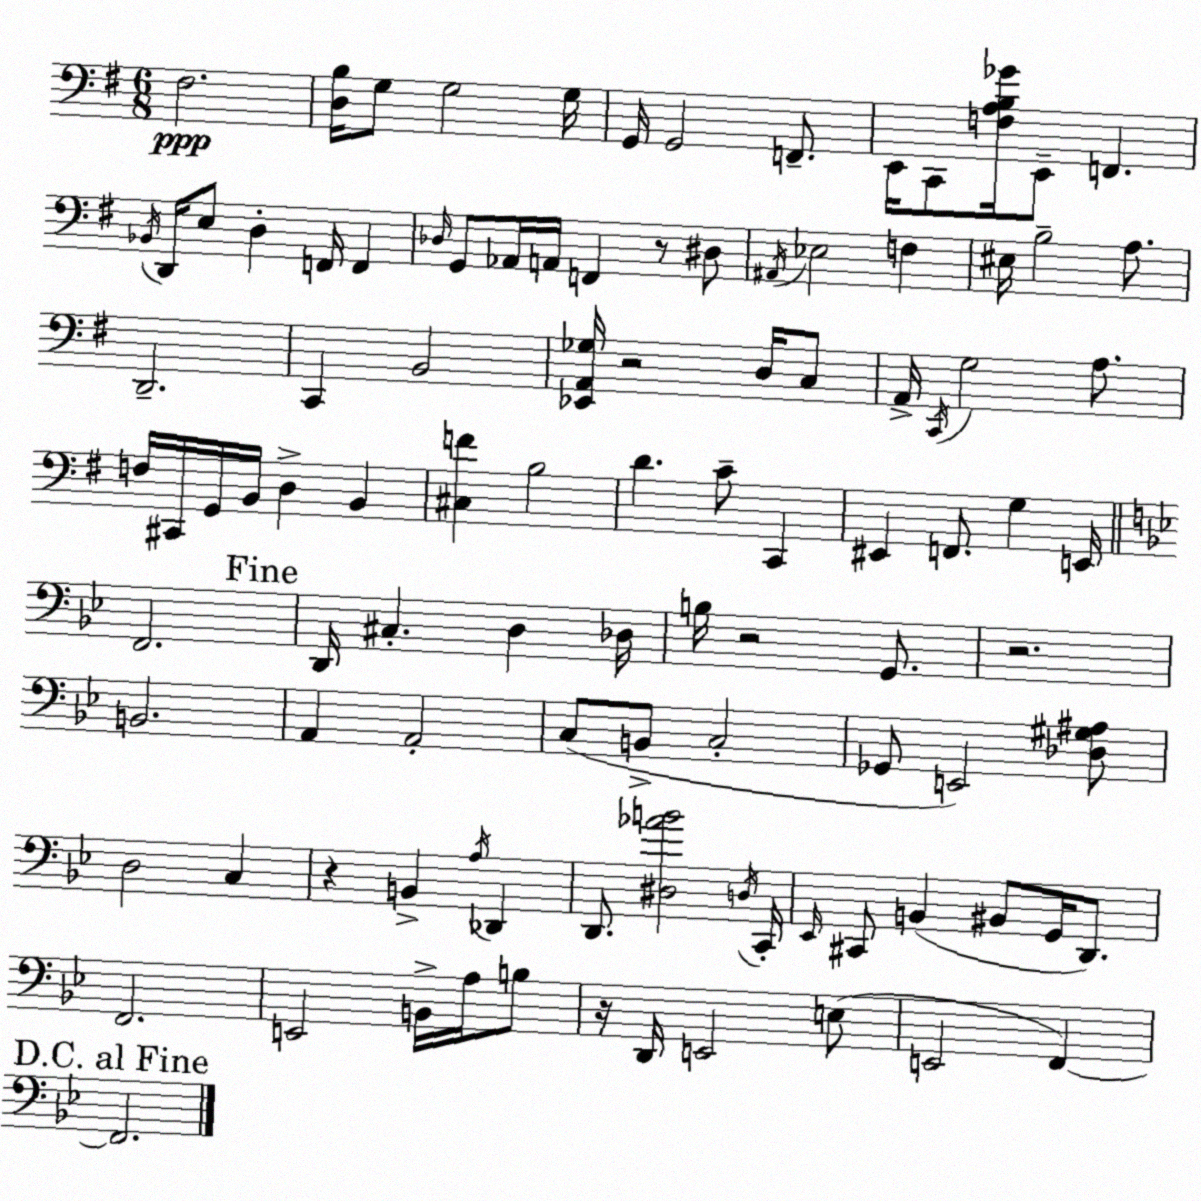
X:1
T:
M:6/8
L:1/8
K:Em clef=bass
!ppp!F,6 | [D,B,]/2 G, G,4 G,/2 | G,,/2 G,,4 !tenuto!=F,,3/2 | E,,/2 C,, [=F,A,B,_G]/2 !tenuto!E,, =F,,3 |
{/_B,,/2} D,,/2 E, .D,2 =F,,/2 =F,,2 | {_D,/2} G,, _A,,/2 =A,,/2 =F,,2 z ^D, | {/^A,,/2} _E,4 =F,2 | ^E,/2 !tenuto!B,4 A,3/2 |
!tenuto!D,,6 | C,,2 B,,4 | [_E,,A,,_G,]/2 z4 D,/2 C, | !accent!A,,/2 {/C,,/2} G,4 A,3/2 |
=F,/2 ^C,,/2 G,,/2 B,,/2 !accent!D,2 B,,2 | [^C,=F]2 B,4 | D3 !tenuto!C C,,2 | ^E,,2 =F,,3/2 G,2 =E,,/2 ||
K:Bb clef=bass
F,,6 "^Fine"| D,,/2 .^C,3 D,2 _D,/2 | =B,/2 z4 G,,3/2 | z6 |
=B,,6 | A,,2 .A,,4 | (C, !accent!=B,, .C,4 | _G,, =E,,4) [_D,^G,^A,] |
D,4 C,2 | z2 !accent!=B,,2 {/A,/2} _D,,2 | D,,3/2 [^D,_A=B]4 {/=D,/2} .C,,/2 | {E,,/2} ^C,, (=B,,2 ^B,, G,,/2 D,,3/2) |
F,,6 | =E,,4 !accent!=B,,/2 A,/2 =B, | z/2 D,,/2 =E,,4 (=E, | =E,,4 F,,2-) |
F,,6 "^D.C. al Fine"|]